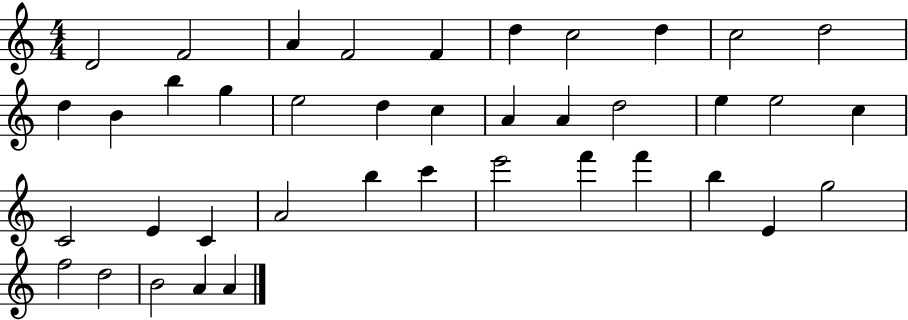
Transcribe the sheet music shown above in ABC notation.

X:1
T:
M:4/4
L:1/8
K:C
D4 F4 | A2 F4 F2 | d2 c4 d2 | c4 d4 |
d2 B2 b2 g2 | e4 d2 c2 | A2 A2 d4 | e2 e4 c2 |
C4 E2 C2 | A4 b2 c'2 | e'4 f'2 f'2 | b2 E2 g4 |
f4 d4 | B4 A2 A2 |]